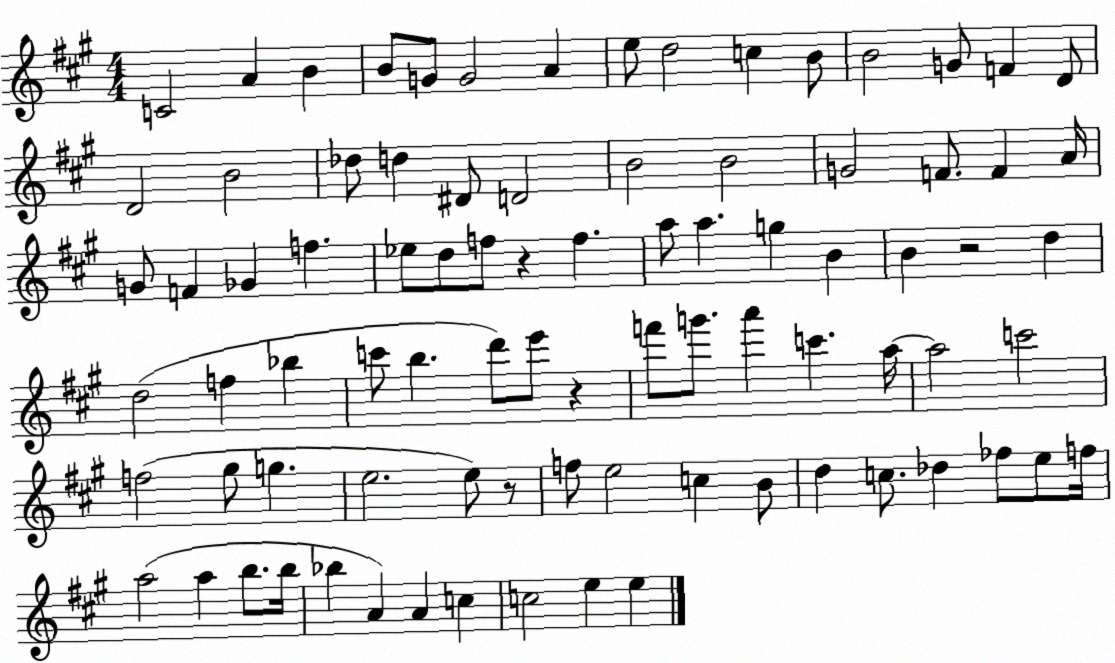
X:1
T:
M:4/4
L:1/8
K:A
=C4 A2 B2 | B =G =G4 A2 | e d4 =c2 B | B4 =G =F2 D |
D4 B4 | _d =d2 ^D =D4 | B4 B4 | =G4 =F3/2 =F2 A/2 |
=G =F2 _G2 =f3 | _e d =f z2 =f3 | a a3 =g2 B2 | B2 z4 d2 |
(d4 =f2 _b2 | =c' b3 d') e' z2 | =f' =g'3/2 a'2 =c'3 a/2- | a4 =c'4 |
(=f4 g =g3 | e6 e) z | =f e4 =c2 B | d2 =c3/2 _d2 _f e =f/2 |
(a4 a2 b3/2 b/2 | _b2 A2) A2 =c2 | =c4 e2 e2 |]